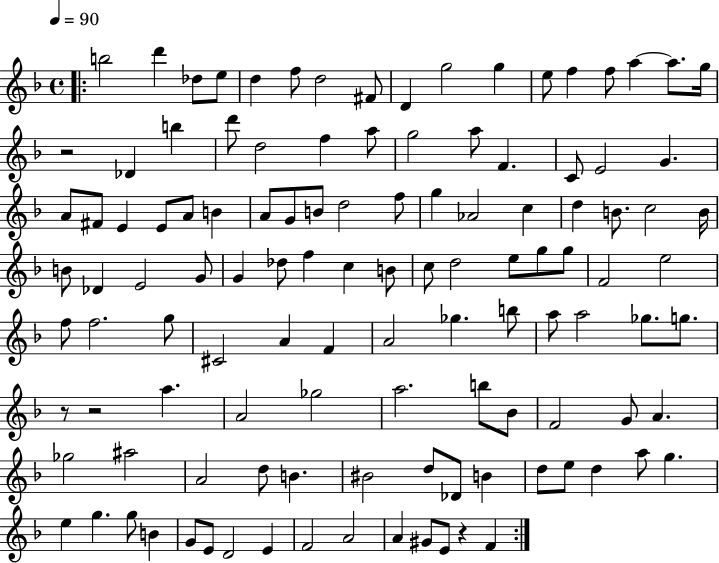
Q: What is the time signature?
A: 4/4